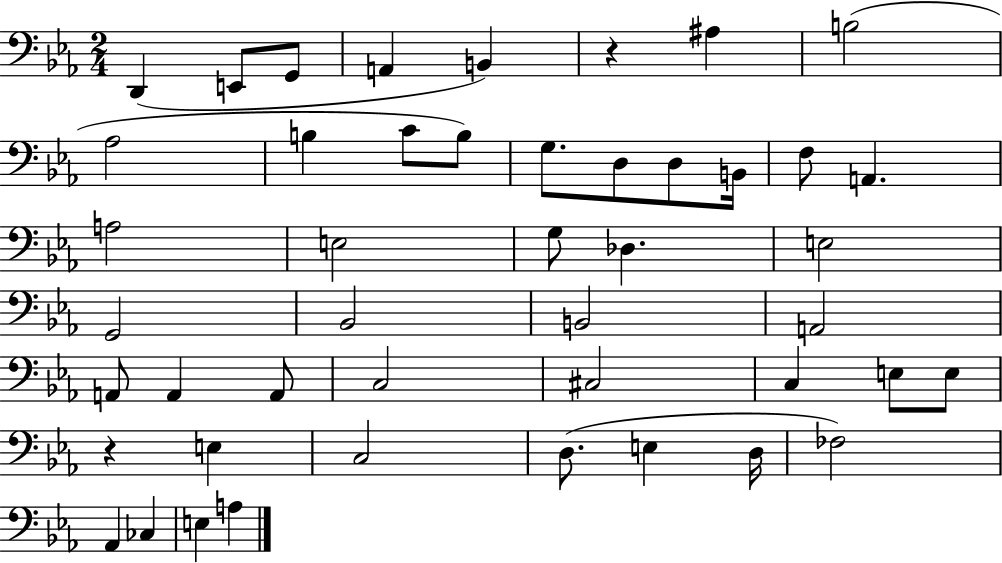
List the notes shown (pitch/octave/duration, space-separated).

D2/q E2/e G2/e A2/q B2/q R/q A#3/q B3/h Ab3/h B3/q C4/e B3/e G3/e. D3/e D3/e B2/s F3/e A2/q. A3/h E3/h G3/e Db3/q. E3/h G2/h Bb2/h B2/h A2/h A2/e A2/q A2/e C3/h C#3/h C3/q E3/e E3/e R/q E3/q C3/h D3/e. E3/q D3/s Fb3/h Ab2/q Cb3/q E3/q A3/q